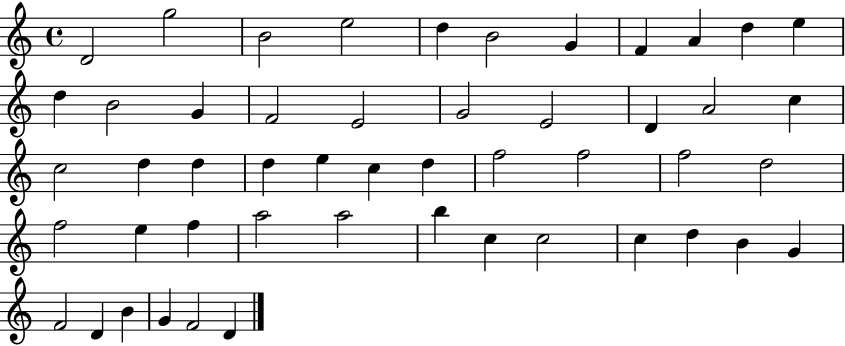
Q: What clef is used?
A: treble